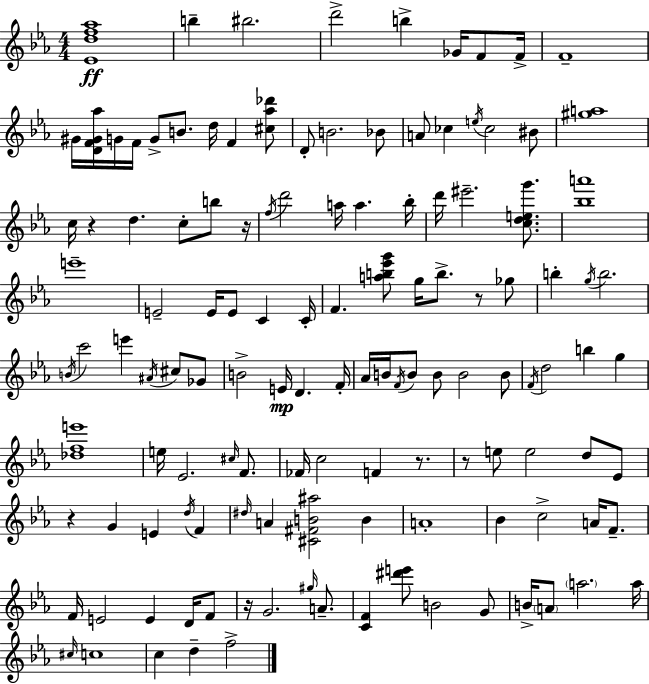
{
  \clef treble
  \numericTimeSignature
  \time 4/4
  \key ees \major
  <ees' d'' f'' aes''>1\ff | b''4-- bis''2. | d'''2-> b''4-> ges'16 f'8 f'16-> | f'1-- | \break gis'16 <d' f' gis' aes''>16 g'16 f'16 g'8-> b'8. d''16 f'4 <cis'' aes'' des'''>8 | d'8-. b'2. bes'8 | a'8 ces''4 \acciaccatura { e''16 } ces''2 bis'8 | <gis'' a''>1 | \break c''16 r4 d''4. c''8-. b''8 r16 | \acciaccatura { f''16 } d'''2 a''16 a''4. bes''16-. | d'''16 eis'''2.-- <c'' d'' e'' g'''>8. | <bes'' a'''>1 | \break e'''1-- | e'2-- e'16 e'8 c'4 c'16-. | f'4. <a'' b'' ees''' g'''>8 g''16 b''8.-> r8 ges''8 | b''4-. \acciaccatura { g''16 } b''2. | \break \acciaccatura { b'16 } c'''2 e'''4 \acciaccatura { ais'16 } cis''8 ges'8 | b'2-> e'16\mp d'4. f'16-. | aes'16 b'16 \acciaccatura { f'16 } b'8 b'8 b'2 b'8 | \acciaccatura { f'16 } d''2 b''4 g''4 | \break <des'' f'' e'''>1 | e''16 ees'2. \grace { cis''16 } f'8. | fes'16 c''2 f'4 r8. | r8 e''8 e''2 d''8 ees'8 | \break r4 g'4 e'4 \acciaccatura { d''16 } f'4 | \grace { dis''16 } a'4 <cis' fis' b' ais''>2 b'4 | a'1-. | bes'4 c''2-> a'16 f'8.-- | \break f'16 e'2 e'4 d'16 f'8 | r16 g'2. \grace { gis''16 } a'8.-- | <c' f'>4 <dis''' e'''>8 b'2 g'8 | b'16-> \parenthesize a'8 \parenthesize a''2. a''16 | \break \grace { cis''16 } c''1 | c''4 d''4-- f''2-> | \bar "|."
}